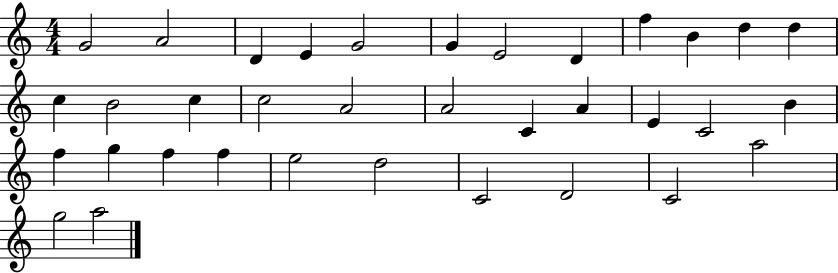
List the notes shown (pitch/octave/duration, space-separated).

G4/h A4/h D4/q E4/q G4/h G4/q E4/h D4/q F5/q B4/q D5/q D5/q C5/q B4/h C5/q C5/h A4/h A4/h C4/q A4/q E4/q C4/h B4/q F5/q G5/q F5/q F5/q E5/h D5/h C4/h D4/h C4/h A5/h G5/h A5/h